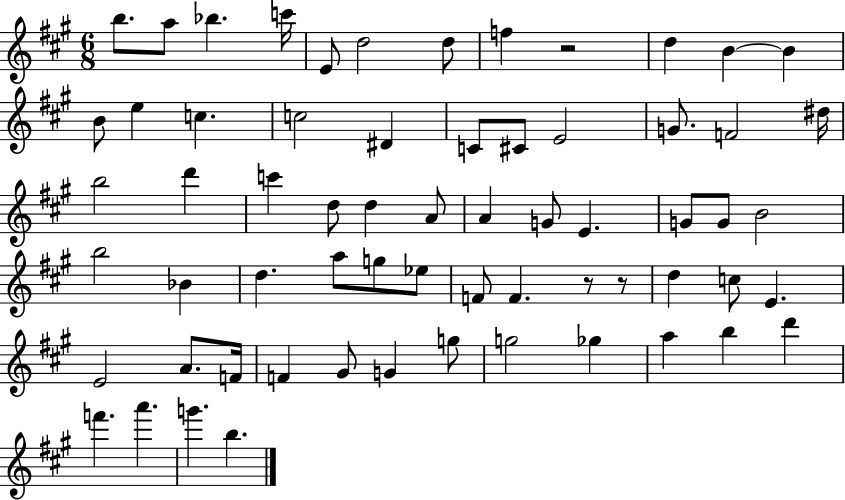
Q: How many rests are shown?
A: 3